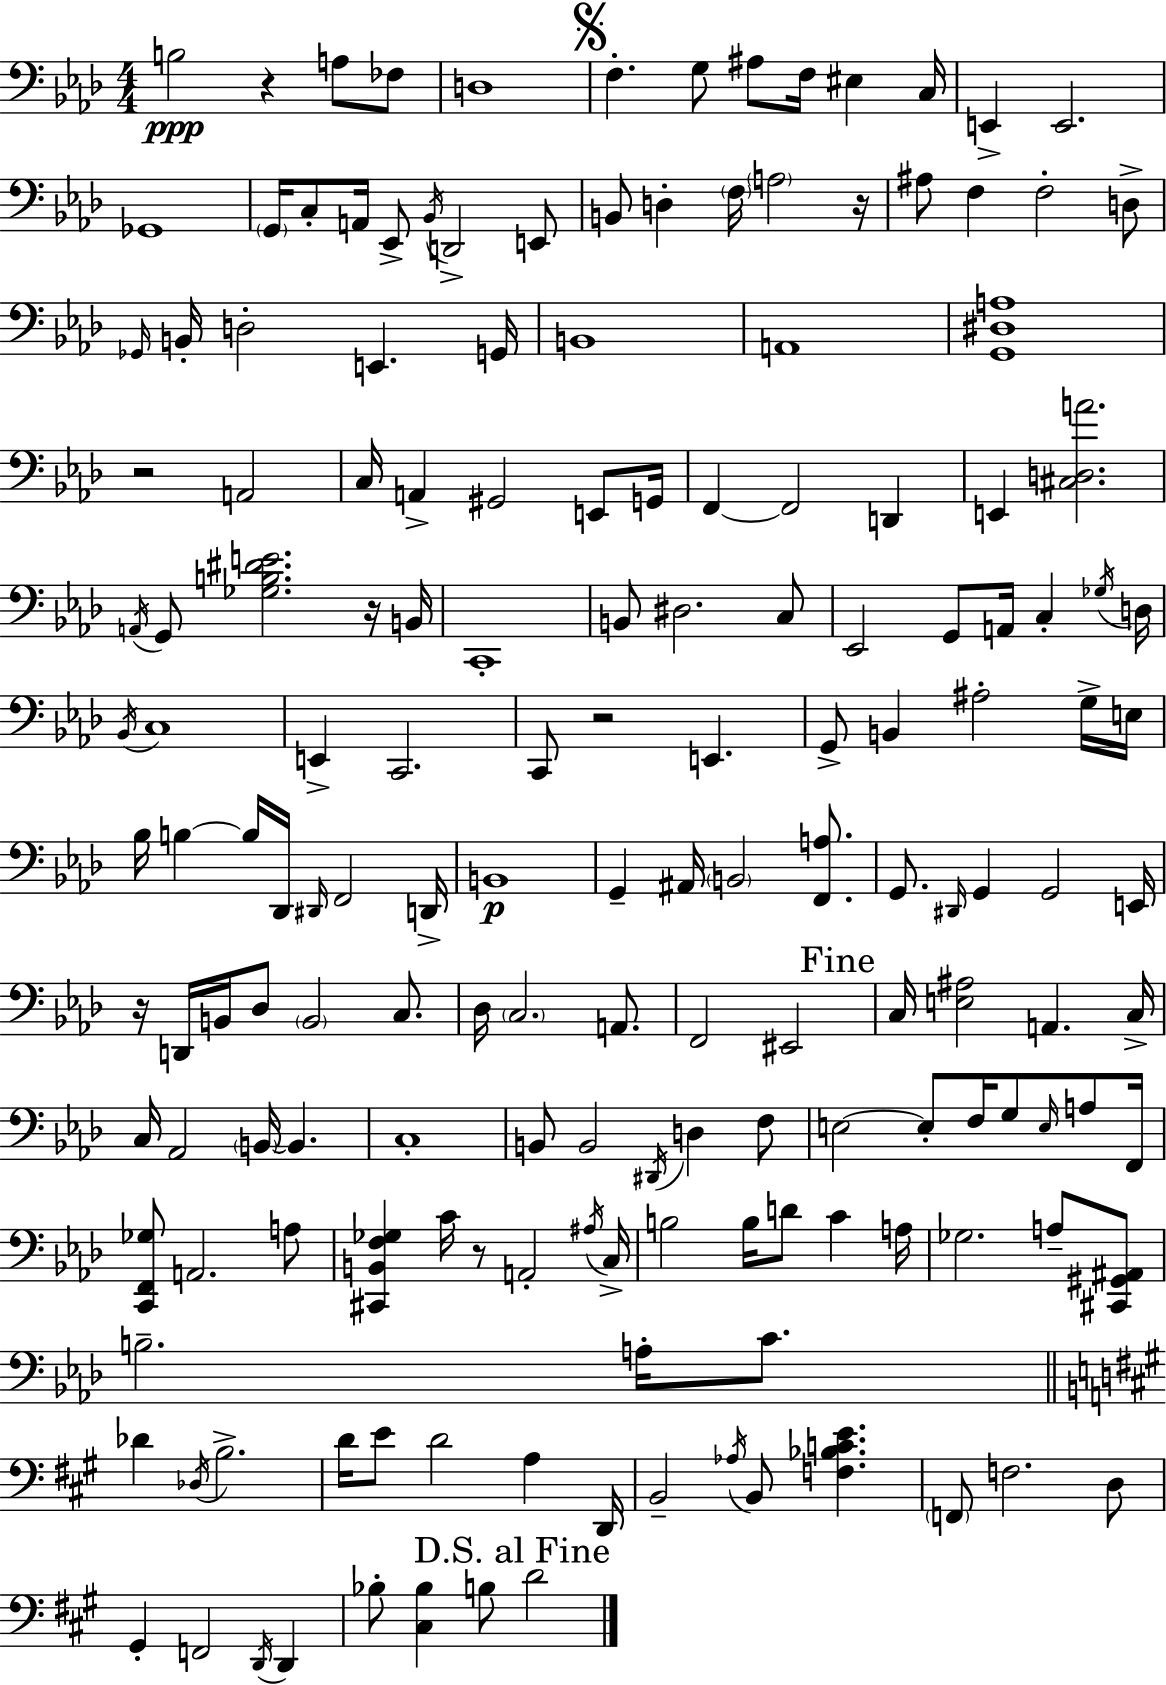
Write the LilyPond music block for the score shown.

{
  \clef bass
  \numericTimeSignature
  \time 4/4
  \key f \minor
  b2\ppp r4 a8 fes8 | d1 | \mark \markup { \musicglyph "scripts.segno" } f4.-. g8 ais8 f16 eis4 c16 | e,4-> e,2. | \break ges,1 | \parenthesize g,16 c8-. a,16 ees,8-> \acciaccatura { bes,16 } d,2-> e,8 | b,8 d4-. \parenthesize f16 \parenthesize a2 r16 | ais8 f4 f2-. d8-> | \break \grace { ges,16 } b,16-. d2-. e,4. g,16 | b,1 | a,1 | <g, dis a>1 | \break r2 a,2 | c16 a,4-> gis,2 e,8 g,16 | f,4~ f,2 d,4 | e,4 <cis d a'>2. | \break \acciaccatura { a,16 } g,8 <ges b dis' e'>2. r16 b,16 | c,1-. | b,8 dis2. c8 | ees,2 g,8 a,16 c4-. \acciaccatura { ges16 } d16 | \break \acciaccatura { bes,16 } c1 | e,4-> c,2. | c,8 r2 e,4. | g,8-> b,4 ais2-. g16-> e16 | \break bes16 b4~ b16 des,16 \grace { dis,16 } f,2 d,16-> | b,1\p | g,4-- ais,16 \parenthesize b,2 <f, a>8. | g,8. \grace { dis,16 } g,4 g,2 e,16 | \break r16 d,16 b,16 des8 \parenthesize b,2 c8. | des16 \parenthesize c2. a,8. | f,2 eis,2 | \once \override Score.RehearsalMark.break-visibility = #begin-of-line-invisible \once \override Score.RehearsalMark.self-alignment-X = #RIGHT \mark "Fine" c16 <e ais>2 a,4. c16-> | \break c16 aes,2 \parenthesize b,16~ b,4. | c1-. | b,8 b,2 \acciaccatura { dis,16 } d4 f8 | e2~ e8-. f16 g8 \grace { e16 } a8 f,16 | \break <c, f, ges>8 a,2. a8 | <cis, b, f ges>4 c'16 r8 a,2-. \acciaccatura { ais16 } c16-> | b2 b16 d'8 c'4 a16 | ges2. a8-- <cis, gis, ais,>8 | \break b2.-- a16-. c'8. | \bar "||" \break \key a \major des'4 \acciaccatura { des16 } b2.-> | d'16 e'8 d'2 a4 d,16 | b,2-- \acciaccatura { aes16 } b,8 <f bes c' e'>4. | \parenthesize f,8 f2. d8 | \break gis,4-. f,2 \acciaccatura { d,16 } d,4 | bes8-. <cis bes>4 b8 d'2 | \once \override Score.RehearsalMark.break-visibility = #begin-of-line-invisible \once \override Score.RehearsalMark.self-alignment-X = #RIGHT \mark "D.S. al Fine" \bar "|."
}